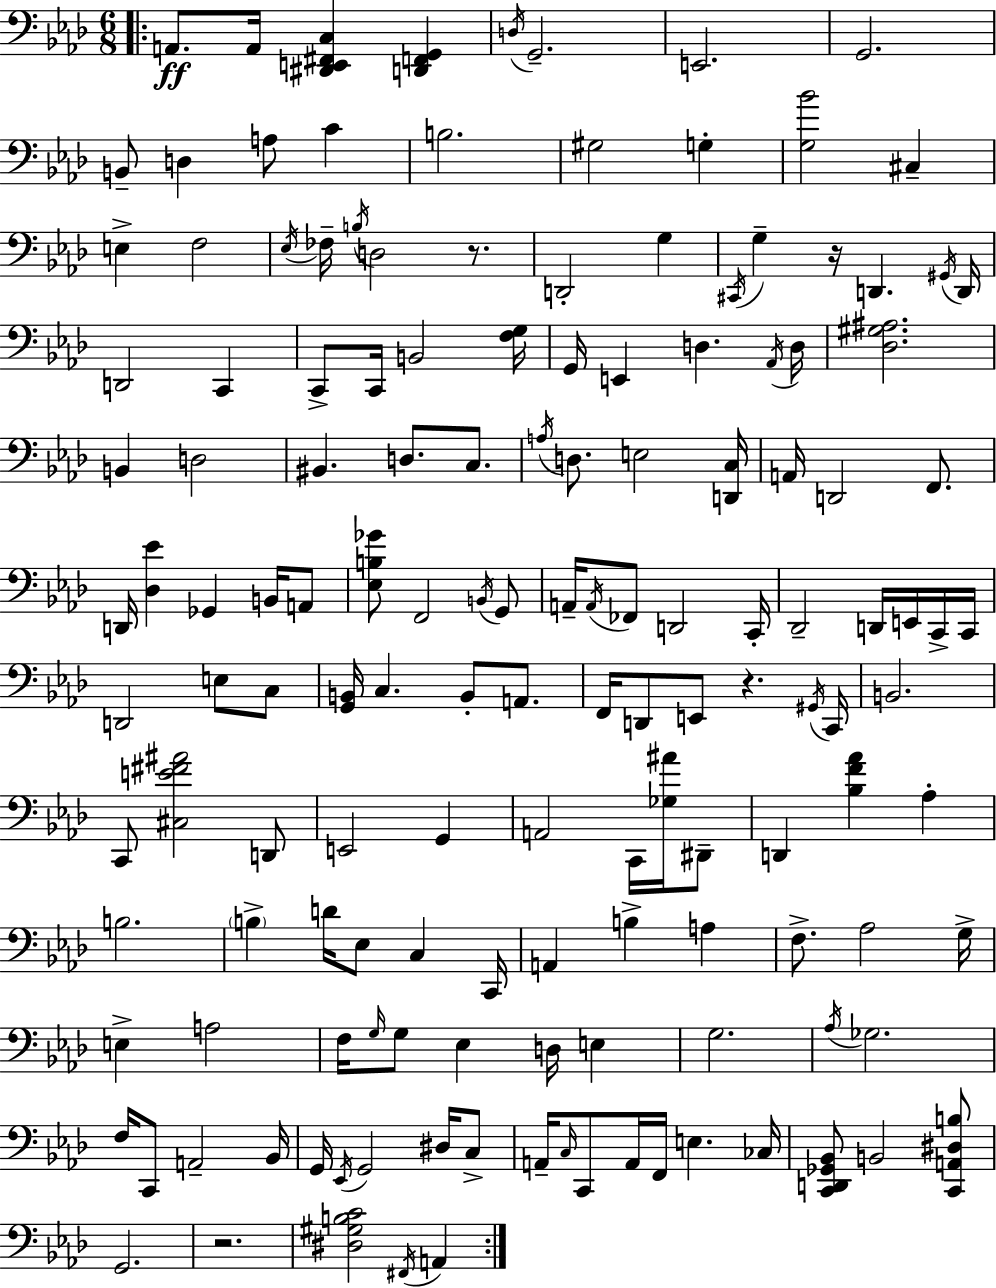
A2/e. A2/s [D#2,E2,F#2,C3]/q [D2,F2,G2]/q {D3/s} G2/h. E2/h. G2/h. B2/e D3/q A3/e C4/q B3/h. G#3/h G3/q [G3,Bb4]/h C#3/q E3/q F3/h {Eb3/s} Fb3/s {B3/s} D3/h R/e. D2/h G3/q {C#2/s} G3/q R/s D2/q. {G#2/s} D2/s D2/h C2/q C2/e C2/s B2/h [F3,G3]/s G2/s E2/q D3/q. {Ab2/s} D3/s [Db3,G#3,A#3]/h. B2/q D3/h B#2/q. D3/e. C3/e. {A3/s} D3/e. E3/h [D2,C3]/s A2/s D2/h F2/e. D2/s [Db3,Eb4]/q Gb2/q B2/s A2/e [Eb3,B3,Gb4]/e F2/h {B2/s} G2/e A2/s {A2/s} Fb2/e D2/h C2/s Db2/h D2/s E2/s C2/s C2/s D2/h E3/e C3/e [G2,B2]/s C3/q. B2/e A2/e. F2/s D2/e E2/e R/q. {G#2/s} C2/s B2/h. C2/e [C#3,E4,F#4,A#4]/h D2/e E2/h G2/q A2/h C2/s [Gb3,A#4]/s D#2/e D2/q [Bb3,F4,Ab4]/q Ab3/q B3/h. B3/q D4/s Eb3/e C3/q C2/s A2/q B3/q A3/q F3/e. Ab3/h G3/s E3/q A3/h F3/s {G3/s} G3/e Eb3/q D3/s E3/q G3/h. {Ab3/s} Gb3/h. F3/s C2/e A2/h Bb2/s G2/s {Eb2/s} G2/h D#3/s C3/e A2/s {C3/s} C2/e A2/s F2/s E3/q. Cb3/s [C2,D2,Gb2,Bb2]/e B2/h [C2,A2,D#3,B3]/e G2/h. R/h. [D#3,G#3,B3,C4]/h {F#2/s} A2/q